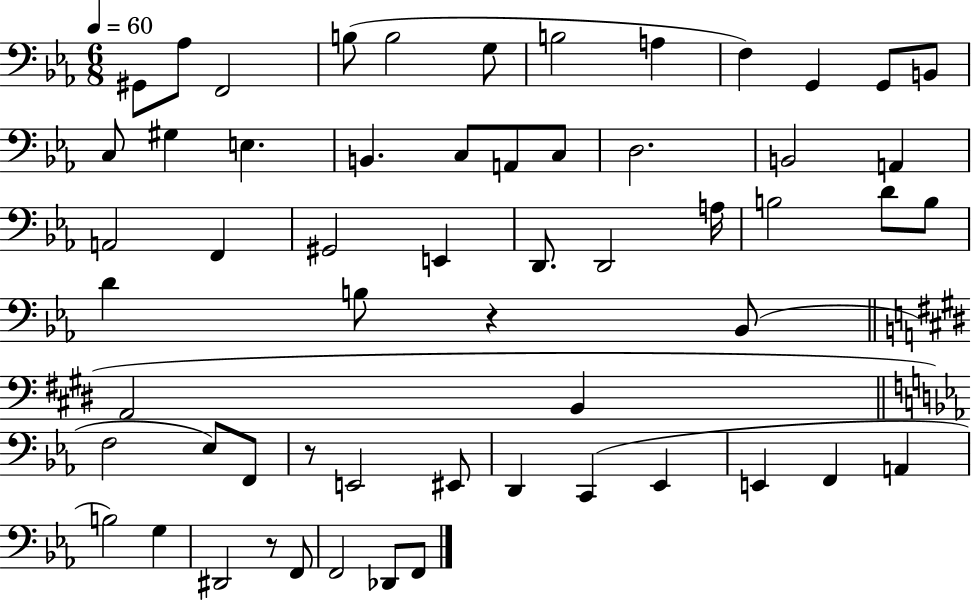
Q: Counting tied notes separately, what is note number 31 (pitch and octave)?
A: D4